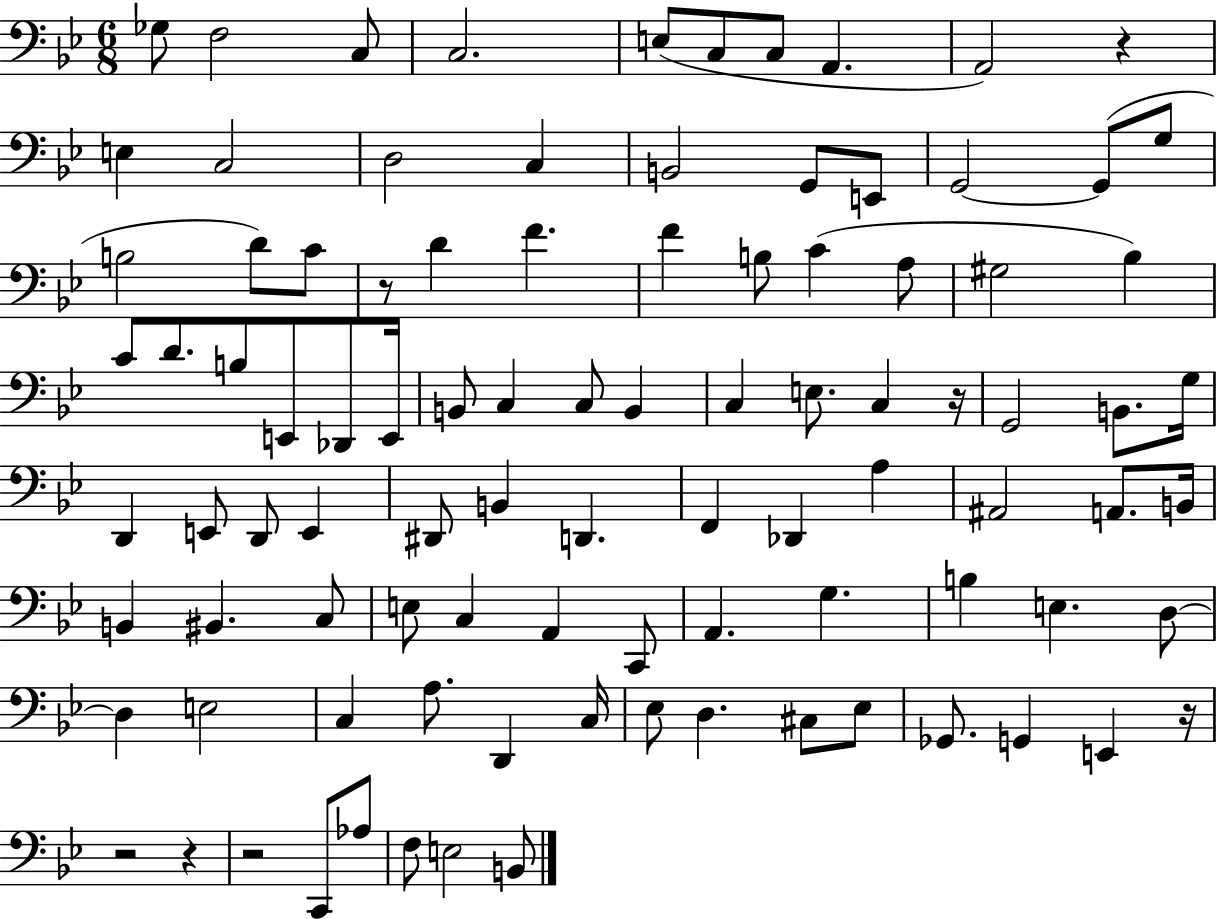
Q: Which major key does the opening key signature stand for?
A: Bb major